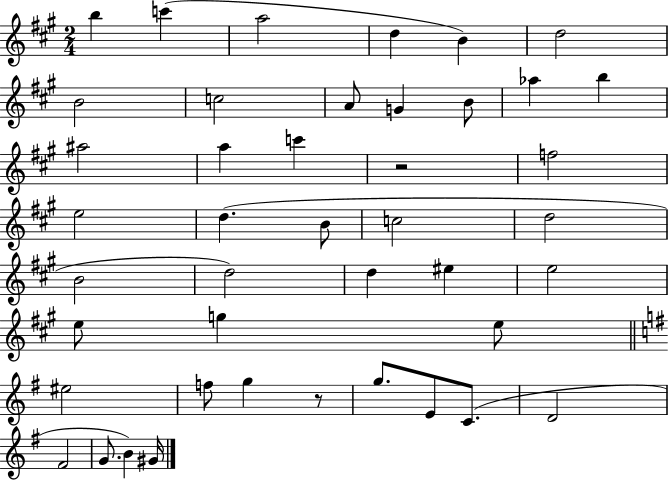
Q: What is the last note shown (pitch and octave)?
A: G#4